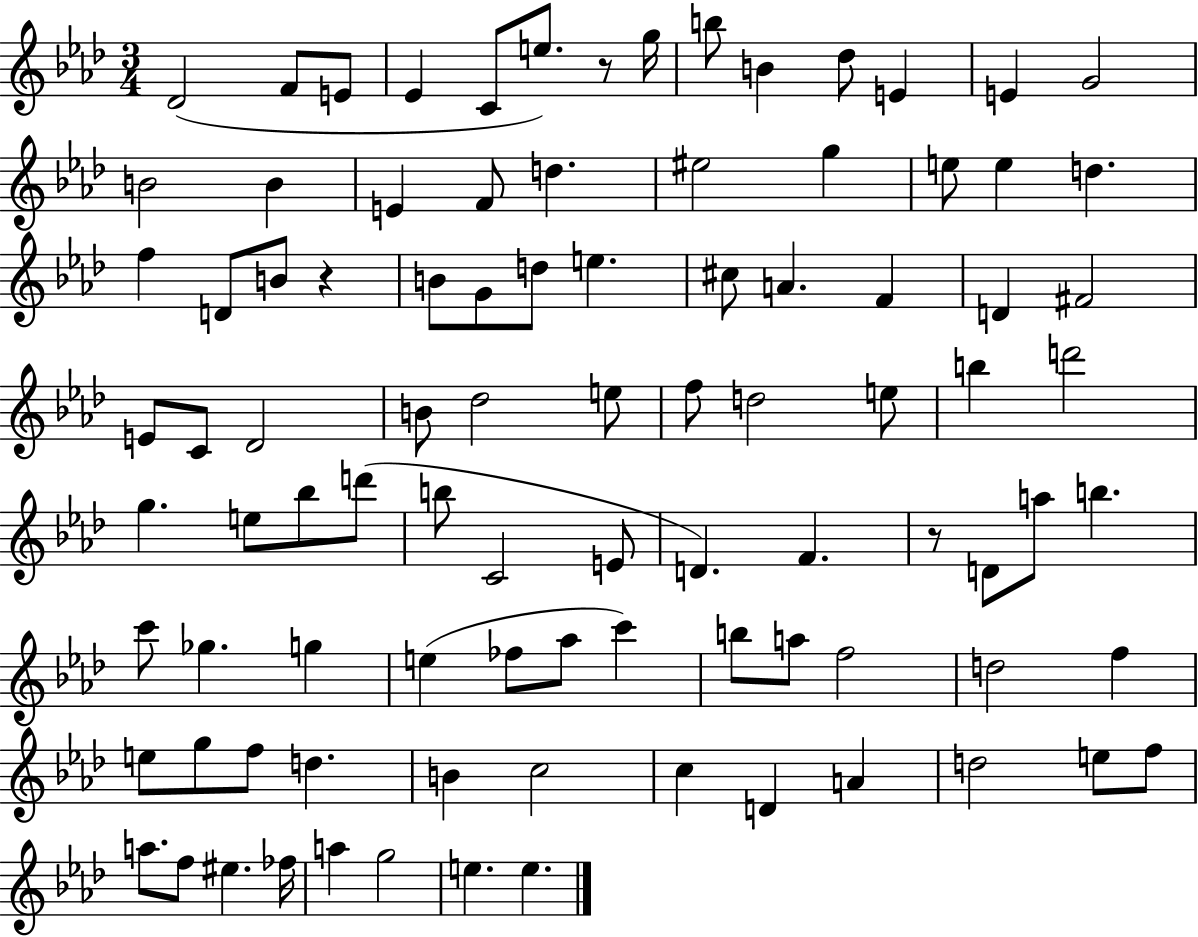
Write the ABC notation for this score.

X:1
T:
M:3/4
L:1/8
K:Ab
(D4 F =E | E2 C =e3/2) z g/2 | =b =B2 d =E2 | =E2 G4 |
=B4 =B2 | =E2 F =d3 | ^e4 g2 | =e =e2 =d3 |
f2 =D =B z2 | =B G =d =e3 | ^c =A3 F2 | =D2 ^F4 |
=E C D4 | =B d4 =e | f =d4 =e | =b2 =d'4 |
g3 =e b (=d' | =b C4 =E | =D3) F3 | z =D =a =b3 |
c' _g3 =g2 | (=e2 _f a c'2) | =b =a f4 | =d4 f2 |
=e g f =d3 | =B2 c4 | c2 =D2 =A2 | =d4 =e f |
=a3/2 f ^e3 _f/2 | =a2 g4 | =e3 =e3 |]